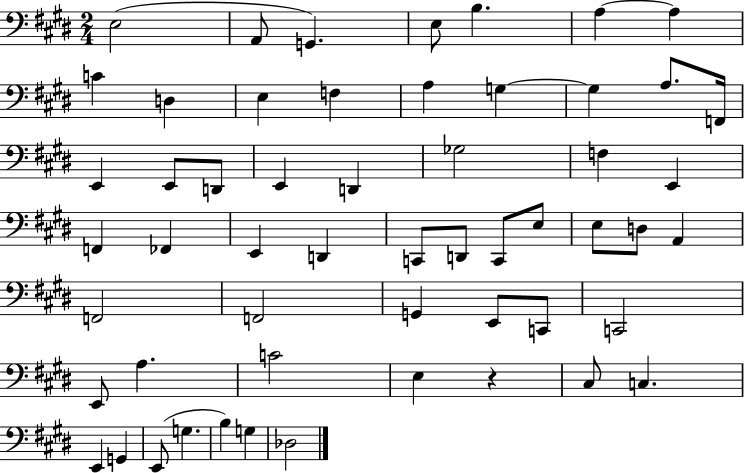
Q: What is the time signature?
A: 2/4